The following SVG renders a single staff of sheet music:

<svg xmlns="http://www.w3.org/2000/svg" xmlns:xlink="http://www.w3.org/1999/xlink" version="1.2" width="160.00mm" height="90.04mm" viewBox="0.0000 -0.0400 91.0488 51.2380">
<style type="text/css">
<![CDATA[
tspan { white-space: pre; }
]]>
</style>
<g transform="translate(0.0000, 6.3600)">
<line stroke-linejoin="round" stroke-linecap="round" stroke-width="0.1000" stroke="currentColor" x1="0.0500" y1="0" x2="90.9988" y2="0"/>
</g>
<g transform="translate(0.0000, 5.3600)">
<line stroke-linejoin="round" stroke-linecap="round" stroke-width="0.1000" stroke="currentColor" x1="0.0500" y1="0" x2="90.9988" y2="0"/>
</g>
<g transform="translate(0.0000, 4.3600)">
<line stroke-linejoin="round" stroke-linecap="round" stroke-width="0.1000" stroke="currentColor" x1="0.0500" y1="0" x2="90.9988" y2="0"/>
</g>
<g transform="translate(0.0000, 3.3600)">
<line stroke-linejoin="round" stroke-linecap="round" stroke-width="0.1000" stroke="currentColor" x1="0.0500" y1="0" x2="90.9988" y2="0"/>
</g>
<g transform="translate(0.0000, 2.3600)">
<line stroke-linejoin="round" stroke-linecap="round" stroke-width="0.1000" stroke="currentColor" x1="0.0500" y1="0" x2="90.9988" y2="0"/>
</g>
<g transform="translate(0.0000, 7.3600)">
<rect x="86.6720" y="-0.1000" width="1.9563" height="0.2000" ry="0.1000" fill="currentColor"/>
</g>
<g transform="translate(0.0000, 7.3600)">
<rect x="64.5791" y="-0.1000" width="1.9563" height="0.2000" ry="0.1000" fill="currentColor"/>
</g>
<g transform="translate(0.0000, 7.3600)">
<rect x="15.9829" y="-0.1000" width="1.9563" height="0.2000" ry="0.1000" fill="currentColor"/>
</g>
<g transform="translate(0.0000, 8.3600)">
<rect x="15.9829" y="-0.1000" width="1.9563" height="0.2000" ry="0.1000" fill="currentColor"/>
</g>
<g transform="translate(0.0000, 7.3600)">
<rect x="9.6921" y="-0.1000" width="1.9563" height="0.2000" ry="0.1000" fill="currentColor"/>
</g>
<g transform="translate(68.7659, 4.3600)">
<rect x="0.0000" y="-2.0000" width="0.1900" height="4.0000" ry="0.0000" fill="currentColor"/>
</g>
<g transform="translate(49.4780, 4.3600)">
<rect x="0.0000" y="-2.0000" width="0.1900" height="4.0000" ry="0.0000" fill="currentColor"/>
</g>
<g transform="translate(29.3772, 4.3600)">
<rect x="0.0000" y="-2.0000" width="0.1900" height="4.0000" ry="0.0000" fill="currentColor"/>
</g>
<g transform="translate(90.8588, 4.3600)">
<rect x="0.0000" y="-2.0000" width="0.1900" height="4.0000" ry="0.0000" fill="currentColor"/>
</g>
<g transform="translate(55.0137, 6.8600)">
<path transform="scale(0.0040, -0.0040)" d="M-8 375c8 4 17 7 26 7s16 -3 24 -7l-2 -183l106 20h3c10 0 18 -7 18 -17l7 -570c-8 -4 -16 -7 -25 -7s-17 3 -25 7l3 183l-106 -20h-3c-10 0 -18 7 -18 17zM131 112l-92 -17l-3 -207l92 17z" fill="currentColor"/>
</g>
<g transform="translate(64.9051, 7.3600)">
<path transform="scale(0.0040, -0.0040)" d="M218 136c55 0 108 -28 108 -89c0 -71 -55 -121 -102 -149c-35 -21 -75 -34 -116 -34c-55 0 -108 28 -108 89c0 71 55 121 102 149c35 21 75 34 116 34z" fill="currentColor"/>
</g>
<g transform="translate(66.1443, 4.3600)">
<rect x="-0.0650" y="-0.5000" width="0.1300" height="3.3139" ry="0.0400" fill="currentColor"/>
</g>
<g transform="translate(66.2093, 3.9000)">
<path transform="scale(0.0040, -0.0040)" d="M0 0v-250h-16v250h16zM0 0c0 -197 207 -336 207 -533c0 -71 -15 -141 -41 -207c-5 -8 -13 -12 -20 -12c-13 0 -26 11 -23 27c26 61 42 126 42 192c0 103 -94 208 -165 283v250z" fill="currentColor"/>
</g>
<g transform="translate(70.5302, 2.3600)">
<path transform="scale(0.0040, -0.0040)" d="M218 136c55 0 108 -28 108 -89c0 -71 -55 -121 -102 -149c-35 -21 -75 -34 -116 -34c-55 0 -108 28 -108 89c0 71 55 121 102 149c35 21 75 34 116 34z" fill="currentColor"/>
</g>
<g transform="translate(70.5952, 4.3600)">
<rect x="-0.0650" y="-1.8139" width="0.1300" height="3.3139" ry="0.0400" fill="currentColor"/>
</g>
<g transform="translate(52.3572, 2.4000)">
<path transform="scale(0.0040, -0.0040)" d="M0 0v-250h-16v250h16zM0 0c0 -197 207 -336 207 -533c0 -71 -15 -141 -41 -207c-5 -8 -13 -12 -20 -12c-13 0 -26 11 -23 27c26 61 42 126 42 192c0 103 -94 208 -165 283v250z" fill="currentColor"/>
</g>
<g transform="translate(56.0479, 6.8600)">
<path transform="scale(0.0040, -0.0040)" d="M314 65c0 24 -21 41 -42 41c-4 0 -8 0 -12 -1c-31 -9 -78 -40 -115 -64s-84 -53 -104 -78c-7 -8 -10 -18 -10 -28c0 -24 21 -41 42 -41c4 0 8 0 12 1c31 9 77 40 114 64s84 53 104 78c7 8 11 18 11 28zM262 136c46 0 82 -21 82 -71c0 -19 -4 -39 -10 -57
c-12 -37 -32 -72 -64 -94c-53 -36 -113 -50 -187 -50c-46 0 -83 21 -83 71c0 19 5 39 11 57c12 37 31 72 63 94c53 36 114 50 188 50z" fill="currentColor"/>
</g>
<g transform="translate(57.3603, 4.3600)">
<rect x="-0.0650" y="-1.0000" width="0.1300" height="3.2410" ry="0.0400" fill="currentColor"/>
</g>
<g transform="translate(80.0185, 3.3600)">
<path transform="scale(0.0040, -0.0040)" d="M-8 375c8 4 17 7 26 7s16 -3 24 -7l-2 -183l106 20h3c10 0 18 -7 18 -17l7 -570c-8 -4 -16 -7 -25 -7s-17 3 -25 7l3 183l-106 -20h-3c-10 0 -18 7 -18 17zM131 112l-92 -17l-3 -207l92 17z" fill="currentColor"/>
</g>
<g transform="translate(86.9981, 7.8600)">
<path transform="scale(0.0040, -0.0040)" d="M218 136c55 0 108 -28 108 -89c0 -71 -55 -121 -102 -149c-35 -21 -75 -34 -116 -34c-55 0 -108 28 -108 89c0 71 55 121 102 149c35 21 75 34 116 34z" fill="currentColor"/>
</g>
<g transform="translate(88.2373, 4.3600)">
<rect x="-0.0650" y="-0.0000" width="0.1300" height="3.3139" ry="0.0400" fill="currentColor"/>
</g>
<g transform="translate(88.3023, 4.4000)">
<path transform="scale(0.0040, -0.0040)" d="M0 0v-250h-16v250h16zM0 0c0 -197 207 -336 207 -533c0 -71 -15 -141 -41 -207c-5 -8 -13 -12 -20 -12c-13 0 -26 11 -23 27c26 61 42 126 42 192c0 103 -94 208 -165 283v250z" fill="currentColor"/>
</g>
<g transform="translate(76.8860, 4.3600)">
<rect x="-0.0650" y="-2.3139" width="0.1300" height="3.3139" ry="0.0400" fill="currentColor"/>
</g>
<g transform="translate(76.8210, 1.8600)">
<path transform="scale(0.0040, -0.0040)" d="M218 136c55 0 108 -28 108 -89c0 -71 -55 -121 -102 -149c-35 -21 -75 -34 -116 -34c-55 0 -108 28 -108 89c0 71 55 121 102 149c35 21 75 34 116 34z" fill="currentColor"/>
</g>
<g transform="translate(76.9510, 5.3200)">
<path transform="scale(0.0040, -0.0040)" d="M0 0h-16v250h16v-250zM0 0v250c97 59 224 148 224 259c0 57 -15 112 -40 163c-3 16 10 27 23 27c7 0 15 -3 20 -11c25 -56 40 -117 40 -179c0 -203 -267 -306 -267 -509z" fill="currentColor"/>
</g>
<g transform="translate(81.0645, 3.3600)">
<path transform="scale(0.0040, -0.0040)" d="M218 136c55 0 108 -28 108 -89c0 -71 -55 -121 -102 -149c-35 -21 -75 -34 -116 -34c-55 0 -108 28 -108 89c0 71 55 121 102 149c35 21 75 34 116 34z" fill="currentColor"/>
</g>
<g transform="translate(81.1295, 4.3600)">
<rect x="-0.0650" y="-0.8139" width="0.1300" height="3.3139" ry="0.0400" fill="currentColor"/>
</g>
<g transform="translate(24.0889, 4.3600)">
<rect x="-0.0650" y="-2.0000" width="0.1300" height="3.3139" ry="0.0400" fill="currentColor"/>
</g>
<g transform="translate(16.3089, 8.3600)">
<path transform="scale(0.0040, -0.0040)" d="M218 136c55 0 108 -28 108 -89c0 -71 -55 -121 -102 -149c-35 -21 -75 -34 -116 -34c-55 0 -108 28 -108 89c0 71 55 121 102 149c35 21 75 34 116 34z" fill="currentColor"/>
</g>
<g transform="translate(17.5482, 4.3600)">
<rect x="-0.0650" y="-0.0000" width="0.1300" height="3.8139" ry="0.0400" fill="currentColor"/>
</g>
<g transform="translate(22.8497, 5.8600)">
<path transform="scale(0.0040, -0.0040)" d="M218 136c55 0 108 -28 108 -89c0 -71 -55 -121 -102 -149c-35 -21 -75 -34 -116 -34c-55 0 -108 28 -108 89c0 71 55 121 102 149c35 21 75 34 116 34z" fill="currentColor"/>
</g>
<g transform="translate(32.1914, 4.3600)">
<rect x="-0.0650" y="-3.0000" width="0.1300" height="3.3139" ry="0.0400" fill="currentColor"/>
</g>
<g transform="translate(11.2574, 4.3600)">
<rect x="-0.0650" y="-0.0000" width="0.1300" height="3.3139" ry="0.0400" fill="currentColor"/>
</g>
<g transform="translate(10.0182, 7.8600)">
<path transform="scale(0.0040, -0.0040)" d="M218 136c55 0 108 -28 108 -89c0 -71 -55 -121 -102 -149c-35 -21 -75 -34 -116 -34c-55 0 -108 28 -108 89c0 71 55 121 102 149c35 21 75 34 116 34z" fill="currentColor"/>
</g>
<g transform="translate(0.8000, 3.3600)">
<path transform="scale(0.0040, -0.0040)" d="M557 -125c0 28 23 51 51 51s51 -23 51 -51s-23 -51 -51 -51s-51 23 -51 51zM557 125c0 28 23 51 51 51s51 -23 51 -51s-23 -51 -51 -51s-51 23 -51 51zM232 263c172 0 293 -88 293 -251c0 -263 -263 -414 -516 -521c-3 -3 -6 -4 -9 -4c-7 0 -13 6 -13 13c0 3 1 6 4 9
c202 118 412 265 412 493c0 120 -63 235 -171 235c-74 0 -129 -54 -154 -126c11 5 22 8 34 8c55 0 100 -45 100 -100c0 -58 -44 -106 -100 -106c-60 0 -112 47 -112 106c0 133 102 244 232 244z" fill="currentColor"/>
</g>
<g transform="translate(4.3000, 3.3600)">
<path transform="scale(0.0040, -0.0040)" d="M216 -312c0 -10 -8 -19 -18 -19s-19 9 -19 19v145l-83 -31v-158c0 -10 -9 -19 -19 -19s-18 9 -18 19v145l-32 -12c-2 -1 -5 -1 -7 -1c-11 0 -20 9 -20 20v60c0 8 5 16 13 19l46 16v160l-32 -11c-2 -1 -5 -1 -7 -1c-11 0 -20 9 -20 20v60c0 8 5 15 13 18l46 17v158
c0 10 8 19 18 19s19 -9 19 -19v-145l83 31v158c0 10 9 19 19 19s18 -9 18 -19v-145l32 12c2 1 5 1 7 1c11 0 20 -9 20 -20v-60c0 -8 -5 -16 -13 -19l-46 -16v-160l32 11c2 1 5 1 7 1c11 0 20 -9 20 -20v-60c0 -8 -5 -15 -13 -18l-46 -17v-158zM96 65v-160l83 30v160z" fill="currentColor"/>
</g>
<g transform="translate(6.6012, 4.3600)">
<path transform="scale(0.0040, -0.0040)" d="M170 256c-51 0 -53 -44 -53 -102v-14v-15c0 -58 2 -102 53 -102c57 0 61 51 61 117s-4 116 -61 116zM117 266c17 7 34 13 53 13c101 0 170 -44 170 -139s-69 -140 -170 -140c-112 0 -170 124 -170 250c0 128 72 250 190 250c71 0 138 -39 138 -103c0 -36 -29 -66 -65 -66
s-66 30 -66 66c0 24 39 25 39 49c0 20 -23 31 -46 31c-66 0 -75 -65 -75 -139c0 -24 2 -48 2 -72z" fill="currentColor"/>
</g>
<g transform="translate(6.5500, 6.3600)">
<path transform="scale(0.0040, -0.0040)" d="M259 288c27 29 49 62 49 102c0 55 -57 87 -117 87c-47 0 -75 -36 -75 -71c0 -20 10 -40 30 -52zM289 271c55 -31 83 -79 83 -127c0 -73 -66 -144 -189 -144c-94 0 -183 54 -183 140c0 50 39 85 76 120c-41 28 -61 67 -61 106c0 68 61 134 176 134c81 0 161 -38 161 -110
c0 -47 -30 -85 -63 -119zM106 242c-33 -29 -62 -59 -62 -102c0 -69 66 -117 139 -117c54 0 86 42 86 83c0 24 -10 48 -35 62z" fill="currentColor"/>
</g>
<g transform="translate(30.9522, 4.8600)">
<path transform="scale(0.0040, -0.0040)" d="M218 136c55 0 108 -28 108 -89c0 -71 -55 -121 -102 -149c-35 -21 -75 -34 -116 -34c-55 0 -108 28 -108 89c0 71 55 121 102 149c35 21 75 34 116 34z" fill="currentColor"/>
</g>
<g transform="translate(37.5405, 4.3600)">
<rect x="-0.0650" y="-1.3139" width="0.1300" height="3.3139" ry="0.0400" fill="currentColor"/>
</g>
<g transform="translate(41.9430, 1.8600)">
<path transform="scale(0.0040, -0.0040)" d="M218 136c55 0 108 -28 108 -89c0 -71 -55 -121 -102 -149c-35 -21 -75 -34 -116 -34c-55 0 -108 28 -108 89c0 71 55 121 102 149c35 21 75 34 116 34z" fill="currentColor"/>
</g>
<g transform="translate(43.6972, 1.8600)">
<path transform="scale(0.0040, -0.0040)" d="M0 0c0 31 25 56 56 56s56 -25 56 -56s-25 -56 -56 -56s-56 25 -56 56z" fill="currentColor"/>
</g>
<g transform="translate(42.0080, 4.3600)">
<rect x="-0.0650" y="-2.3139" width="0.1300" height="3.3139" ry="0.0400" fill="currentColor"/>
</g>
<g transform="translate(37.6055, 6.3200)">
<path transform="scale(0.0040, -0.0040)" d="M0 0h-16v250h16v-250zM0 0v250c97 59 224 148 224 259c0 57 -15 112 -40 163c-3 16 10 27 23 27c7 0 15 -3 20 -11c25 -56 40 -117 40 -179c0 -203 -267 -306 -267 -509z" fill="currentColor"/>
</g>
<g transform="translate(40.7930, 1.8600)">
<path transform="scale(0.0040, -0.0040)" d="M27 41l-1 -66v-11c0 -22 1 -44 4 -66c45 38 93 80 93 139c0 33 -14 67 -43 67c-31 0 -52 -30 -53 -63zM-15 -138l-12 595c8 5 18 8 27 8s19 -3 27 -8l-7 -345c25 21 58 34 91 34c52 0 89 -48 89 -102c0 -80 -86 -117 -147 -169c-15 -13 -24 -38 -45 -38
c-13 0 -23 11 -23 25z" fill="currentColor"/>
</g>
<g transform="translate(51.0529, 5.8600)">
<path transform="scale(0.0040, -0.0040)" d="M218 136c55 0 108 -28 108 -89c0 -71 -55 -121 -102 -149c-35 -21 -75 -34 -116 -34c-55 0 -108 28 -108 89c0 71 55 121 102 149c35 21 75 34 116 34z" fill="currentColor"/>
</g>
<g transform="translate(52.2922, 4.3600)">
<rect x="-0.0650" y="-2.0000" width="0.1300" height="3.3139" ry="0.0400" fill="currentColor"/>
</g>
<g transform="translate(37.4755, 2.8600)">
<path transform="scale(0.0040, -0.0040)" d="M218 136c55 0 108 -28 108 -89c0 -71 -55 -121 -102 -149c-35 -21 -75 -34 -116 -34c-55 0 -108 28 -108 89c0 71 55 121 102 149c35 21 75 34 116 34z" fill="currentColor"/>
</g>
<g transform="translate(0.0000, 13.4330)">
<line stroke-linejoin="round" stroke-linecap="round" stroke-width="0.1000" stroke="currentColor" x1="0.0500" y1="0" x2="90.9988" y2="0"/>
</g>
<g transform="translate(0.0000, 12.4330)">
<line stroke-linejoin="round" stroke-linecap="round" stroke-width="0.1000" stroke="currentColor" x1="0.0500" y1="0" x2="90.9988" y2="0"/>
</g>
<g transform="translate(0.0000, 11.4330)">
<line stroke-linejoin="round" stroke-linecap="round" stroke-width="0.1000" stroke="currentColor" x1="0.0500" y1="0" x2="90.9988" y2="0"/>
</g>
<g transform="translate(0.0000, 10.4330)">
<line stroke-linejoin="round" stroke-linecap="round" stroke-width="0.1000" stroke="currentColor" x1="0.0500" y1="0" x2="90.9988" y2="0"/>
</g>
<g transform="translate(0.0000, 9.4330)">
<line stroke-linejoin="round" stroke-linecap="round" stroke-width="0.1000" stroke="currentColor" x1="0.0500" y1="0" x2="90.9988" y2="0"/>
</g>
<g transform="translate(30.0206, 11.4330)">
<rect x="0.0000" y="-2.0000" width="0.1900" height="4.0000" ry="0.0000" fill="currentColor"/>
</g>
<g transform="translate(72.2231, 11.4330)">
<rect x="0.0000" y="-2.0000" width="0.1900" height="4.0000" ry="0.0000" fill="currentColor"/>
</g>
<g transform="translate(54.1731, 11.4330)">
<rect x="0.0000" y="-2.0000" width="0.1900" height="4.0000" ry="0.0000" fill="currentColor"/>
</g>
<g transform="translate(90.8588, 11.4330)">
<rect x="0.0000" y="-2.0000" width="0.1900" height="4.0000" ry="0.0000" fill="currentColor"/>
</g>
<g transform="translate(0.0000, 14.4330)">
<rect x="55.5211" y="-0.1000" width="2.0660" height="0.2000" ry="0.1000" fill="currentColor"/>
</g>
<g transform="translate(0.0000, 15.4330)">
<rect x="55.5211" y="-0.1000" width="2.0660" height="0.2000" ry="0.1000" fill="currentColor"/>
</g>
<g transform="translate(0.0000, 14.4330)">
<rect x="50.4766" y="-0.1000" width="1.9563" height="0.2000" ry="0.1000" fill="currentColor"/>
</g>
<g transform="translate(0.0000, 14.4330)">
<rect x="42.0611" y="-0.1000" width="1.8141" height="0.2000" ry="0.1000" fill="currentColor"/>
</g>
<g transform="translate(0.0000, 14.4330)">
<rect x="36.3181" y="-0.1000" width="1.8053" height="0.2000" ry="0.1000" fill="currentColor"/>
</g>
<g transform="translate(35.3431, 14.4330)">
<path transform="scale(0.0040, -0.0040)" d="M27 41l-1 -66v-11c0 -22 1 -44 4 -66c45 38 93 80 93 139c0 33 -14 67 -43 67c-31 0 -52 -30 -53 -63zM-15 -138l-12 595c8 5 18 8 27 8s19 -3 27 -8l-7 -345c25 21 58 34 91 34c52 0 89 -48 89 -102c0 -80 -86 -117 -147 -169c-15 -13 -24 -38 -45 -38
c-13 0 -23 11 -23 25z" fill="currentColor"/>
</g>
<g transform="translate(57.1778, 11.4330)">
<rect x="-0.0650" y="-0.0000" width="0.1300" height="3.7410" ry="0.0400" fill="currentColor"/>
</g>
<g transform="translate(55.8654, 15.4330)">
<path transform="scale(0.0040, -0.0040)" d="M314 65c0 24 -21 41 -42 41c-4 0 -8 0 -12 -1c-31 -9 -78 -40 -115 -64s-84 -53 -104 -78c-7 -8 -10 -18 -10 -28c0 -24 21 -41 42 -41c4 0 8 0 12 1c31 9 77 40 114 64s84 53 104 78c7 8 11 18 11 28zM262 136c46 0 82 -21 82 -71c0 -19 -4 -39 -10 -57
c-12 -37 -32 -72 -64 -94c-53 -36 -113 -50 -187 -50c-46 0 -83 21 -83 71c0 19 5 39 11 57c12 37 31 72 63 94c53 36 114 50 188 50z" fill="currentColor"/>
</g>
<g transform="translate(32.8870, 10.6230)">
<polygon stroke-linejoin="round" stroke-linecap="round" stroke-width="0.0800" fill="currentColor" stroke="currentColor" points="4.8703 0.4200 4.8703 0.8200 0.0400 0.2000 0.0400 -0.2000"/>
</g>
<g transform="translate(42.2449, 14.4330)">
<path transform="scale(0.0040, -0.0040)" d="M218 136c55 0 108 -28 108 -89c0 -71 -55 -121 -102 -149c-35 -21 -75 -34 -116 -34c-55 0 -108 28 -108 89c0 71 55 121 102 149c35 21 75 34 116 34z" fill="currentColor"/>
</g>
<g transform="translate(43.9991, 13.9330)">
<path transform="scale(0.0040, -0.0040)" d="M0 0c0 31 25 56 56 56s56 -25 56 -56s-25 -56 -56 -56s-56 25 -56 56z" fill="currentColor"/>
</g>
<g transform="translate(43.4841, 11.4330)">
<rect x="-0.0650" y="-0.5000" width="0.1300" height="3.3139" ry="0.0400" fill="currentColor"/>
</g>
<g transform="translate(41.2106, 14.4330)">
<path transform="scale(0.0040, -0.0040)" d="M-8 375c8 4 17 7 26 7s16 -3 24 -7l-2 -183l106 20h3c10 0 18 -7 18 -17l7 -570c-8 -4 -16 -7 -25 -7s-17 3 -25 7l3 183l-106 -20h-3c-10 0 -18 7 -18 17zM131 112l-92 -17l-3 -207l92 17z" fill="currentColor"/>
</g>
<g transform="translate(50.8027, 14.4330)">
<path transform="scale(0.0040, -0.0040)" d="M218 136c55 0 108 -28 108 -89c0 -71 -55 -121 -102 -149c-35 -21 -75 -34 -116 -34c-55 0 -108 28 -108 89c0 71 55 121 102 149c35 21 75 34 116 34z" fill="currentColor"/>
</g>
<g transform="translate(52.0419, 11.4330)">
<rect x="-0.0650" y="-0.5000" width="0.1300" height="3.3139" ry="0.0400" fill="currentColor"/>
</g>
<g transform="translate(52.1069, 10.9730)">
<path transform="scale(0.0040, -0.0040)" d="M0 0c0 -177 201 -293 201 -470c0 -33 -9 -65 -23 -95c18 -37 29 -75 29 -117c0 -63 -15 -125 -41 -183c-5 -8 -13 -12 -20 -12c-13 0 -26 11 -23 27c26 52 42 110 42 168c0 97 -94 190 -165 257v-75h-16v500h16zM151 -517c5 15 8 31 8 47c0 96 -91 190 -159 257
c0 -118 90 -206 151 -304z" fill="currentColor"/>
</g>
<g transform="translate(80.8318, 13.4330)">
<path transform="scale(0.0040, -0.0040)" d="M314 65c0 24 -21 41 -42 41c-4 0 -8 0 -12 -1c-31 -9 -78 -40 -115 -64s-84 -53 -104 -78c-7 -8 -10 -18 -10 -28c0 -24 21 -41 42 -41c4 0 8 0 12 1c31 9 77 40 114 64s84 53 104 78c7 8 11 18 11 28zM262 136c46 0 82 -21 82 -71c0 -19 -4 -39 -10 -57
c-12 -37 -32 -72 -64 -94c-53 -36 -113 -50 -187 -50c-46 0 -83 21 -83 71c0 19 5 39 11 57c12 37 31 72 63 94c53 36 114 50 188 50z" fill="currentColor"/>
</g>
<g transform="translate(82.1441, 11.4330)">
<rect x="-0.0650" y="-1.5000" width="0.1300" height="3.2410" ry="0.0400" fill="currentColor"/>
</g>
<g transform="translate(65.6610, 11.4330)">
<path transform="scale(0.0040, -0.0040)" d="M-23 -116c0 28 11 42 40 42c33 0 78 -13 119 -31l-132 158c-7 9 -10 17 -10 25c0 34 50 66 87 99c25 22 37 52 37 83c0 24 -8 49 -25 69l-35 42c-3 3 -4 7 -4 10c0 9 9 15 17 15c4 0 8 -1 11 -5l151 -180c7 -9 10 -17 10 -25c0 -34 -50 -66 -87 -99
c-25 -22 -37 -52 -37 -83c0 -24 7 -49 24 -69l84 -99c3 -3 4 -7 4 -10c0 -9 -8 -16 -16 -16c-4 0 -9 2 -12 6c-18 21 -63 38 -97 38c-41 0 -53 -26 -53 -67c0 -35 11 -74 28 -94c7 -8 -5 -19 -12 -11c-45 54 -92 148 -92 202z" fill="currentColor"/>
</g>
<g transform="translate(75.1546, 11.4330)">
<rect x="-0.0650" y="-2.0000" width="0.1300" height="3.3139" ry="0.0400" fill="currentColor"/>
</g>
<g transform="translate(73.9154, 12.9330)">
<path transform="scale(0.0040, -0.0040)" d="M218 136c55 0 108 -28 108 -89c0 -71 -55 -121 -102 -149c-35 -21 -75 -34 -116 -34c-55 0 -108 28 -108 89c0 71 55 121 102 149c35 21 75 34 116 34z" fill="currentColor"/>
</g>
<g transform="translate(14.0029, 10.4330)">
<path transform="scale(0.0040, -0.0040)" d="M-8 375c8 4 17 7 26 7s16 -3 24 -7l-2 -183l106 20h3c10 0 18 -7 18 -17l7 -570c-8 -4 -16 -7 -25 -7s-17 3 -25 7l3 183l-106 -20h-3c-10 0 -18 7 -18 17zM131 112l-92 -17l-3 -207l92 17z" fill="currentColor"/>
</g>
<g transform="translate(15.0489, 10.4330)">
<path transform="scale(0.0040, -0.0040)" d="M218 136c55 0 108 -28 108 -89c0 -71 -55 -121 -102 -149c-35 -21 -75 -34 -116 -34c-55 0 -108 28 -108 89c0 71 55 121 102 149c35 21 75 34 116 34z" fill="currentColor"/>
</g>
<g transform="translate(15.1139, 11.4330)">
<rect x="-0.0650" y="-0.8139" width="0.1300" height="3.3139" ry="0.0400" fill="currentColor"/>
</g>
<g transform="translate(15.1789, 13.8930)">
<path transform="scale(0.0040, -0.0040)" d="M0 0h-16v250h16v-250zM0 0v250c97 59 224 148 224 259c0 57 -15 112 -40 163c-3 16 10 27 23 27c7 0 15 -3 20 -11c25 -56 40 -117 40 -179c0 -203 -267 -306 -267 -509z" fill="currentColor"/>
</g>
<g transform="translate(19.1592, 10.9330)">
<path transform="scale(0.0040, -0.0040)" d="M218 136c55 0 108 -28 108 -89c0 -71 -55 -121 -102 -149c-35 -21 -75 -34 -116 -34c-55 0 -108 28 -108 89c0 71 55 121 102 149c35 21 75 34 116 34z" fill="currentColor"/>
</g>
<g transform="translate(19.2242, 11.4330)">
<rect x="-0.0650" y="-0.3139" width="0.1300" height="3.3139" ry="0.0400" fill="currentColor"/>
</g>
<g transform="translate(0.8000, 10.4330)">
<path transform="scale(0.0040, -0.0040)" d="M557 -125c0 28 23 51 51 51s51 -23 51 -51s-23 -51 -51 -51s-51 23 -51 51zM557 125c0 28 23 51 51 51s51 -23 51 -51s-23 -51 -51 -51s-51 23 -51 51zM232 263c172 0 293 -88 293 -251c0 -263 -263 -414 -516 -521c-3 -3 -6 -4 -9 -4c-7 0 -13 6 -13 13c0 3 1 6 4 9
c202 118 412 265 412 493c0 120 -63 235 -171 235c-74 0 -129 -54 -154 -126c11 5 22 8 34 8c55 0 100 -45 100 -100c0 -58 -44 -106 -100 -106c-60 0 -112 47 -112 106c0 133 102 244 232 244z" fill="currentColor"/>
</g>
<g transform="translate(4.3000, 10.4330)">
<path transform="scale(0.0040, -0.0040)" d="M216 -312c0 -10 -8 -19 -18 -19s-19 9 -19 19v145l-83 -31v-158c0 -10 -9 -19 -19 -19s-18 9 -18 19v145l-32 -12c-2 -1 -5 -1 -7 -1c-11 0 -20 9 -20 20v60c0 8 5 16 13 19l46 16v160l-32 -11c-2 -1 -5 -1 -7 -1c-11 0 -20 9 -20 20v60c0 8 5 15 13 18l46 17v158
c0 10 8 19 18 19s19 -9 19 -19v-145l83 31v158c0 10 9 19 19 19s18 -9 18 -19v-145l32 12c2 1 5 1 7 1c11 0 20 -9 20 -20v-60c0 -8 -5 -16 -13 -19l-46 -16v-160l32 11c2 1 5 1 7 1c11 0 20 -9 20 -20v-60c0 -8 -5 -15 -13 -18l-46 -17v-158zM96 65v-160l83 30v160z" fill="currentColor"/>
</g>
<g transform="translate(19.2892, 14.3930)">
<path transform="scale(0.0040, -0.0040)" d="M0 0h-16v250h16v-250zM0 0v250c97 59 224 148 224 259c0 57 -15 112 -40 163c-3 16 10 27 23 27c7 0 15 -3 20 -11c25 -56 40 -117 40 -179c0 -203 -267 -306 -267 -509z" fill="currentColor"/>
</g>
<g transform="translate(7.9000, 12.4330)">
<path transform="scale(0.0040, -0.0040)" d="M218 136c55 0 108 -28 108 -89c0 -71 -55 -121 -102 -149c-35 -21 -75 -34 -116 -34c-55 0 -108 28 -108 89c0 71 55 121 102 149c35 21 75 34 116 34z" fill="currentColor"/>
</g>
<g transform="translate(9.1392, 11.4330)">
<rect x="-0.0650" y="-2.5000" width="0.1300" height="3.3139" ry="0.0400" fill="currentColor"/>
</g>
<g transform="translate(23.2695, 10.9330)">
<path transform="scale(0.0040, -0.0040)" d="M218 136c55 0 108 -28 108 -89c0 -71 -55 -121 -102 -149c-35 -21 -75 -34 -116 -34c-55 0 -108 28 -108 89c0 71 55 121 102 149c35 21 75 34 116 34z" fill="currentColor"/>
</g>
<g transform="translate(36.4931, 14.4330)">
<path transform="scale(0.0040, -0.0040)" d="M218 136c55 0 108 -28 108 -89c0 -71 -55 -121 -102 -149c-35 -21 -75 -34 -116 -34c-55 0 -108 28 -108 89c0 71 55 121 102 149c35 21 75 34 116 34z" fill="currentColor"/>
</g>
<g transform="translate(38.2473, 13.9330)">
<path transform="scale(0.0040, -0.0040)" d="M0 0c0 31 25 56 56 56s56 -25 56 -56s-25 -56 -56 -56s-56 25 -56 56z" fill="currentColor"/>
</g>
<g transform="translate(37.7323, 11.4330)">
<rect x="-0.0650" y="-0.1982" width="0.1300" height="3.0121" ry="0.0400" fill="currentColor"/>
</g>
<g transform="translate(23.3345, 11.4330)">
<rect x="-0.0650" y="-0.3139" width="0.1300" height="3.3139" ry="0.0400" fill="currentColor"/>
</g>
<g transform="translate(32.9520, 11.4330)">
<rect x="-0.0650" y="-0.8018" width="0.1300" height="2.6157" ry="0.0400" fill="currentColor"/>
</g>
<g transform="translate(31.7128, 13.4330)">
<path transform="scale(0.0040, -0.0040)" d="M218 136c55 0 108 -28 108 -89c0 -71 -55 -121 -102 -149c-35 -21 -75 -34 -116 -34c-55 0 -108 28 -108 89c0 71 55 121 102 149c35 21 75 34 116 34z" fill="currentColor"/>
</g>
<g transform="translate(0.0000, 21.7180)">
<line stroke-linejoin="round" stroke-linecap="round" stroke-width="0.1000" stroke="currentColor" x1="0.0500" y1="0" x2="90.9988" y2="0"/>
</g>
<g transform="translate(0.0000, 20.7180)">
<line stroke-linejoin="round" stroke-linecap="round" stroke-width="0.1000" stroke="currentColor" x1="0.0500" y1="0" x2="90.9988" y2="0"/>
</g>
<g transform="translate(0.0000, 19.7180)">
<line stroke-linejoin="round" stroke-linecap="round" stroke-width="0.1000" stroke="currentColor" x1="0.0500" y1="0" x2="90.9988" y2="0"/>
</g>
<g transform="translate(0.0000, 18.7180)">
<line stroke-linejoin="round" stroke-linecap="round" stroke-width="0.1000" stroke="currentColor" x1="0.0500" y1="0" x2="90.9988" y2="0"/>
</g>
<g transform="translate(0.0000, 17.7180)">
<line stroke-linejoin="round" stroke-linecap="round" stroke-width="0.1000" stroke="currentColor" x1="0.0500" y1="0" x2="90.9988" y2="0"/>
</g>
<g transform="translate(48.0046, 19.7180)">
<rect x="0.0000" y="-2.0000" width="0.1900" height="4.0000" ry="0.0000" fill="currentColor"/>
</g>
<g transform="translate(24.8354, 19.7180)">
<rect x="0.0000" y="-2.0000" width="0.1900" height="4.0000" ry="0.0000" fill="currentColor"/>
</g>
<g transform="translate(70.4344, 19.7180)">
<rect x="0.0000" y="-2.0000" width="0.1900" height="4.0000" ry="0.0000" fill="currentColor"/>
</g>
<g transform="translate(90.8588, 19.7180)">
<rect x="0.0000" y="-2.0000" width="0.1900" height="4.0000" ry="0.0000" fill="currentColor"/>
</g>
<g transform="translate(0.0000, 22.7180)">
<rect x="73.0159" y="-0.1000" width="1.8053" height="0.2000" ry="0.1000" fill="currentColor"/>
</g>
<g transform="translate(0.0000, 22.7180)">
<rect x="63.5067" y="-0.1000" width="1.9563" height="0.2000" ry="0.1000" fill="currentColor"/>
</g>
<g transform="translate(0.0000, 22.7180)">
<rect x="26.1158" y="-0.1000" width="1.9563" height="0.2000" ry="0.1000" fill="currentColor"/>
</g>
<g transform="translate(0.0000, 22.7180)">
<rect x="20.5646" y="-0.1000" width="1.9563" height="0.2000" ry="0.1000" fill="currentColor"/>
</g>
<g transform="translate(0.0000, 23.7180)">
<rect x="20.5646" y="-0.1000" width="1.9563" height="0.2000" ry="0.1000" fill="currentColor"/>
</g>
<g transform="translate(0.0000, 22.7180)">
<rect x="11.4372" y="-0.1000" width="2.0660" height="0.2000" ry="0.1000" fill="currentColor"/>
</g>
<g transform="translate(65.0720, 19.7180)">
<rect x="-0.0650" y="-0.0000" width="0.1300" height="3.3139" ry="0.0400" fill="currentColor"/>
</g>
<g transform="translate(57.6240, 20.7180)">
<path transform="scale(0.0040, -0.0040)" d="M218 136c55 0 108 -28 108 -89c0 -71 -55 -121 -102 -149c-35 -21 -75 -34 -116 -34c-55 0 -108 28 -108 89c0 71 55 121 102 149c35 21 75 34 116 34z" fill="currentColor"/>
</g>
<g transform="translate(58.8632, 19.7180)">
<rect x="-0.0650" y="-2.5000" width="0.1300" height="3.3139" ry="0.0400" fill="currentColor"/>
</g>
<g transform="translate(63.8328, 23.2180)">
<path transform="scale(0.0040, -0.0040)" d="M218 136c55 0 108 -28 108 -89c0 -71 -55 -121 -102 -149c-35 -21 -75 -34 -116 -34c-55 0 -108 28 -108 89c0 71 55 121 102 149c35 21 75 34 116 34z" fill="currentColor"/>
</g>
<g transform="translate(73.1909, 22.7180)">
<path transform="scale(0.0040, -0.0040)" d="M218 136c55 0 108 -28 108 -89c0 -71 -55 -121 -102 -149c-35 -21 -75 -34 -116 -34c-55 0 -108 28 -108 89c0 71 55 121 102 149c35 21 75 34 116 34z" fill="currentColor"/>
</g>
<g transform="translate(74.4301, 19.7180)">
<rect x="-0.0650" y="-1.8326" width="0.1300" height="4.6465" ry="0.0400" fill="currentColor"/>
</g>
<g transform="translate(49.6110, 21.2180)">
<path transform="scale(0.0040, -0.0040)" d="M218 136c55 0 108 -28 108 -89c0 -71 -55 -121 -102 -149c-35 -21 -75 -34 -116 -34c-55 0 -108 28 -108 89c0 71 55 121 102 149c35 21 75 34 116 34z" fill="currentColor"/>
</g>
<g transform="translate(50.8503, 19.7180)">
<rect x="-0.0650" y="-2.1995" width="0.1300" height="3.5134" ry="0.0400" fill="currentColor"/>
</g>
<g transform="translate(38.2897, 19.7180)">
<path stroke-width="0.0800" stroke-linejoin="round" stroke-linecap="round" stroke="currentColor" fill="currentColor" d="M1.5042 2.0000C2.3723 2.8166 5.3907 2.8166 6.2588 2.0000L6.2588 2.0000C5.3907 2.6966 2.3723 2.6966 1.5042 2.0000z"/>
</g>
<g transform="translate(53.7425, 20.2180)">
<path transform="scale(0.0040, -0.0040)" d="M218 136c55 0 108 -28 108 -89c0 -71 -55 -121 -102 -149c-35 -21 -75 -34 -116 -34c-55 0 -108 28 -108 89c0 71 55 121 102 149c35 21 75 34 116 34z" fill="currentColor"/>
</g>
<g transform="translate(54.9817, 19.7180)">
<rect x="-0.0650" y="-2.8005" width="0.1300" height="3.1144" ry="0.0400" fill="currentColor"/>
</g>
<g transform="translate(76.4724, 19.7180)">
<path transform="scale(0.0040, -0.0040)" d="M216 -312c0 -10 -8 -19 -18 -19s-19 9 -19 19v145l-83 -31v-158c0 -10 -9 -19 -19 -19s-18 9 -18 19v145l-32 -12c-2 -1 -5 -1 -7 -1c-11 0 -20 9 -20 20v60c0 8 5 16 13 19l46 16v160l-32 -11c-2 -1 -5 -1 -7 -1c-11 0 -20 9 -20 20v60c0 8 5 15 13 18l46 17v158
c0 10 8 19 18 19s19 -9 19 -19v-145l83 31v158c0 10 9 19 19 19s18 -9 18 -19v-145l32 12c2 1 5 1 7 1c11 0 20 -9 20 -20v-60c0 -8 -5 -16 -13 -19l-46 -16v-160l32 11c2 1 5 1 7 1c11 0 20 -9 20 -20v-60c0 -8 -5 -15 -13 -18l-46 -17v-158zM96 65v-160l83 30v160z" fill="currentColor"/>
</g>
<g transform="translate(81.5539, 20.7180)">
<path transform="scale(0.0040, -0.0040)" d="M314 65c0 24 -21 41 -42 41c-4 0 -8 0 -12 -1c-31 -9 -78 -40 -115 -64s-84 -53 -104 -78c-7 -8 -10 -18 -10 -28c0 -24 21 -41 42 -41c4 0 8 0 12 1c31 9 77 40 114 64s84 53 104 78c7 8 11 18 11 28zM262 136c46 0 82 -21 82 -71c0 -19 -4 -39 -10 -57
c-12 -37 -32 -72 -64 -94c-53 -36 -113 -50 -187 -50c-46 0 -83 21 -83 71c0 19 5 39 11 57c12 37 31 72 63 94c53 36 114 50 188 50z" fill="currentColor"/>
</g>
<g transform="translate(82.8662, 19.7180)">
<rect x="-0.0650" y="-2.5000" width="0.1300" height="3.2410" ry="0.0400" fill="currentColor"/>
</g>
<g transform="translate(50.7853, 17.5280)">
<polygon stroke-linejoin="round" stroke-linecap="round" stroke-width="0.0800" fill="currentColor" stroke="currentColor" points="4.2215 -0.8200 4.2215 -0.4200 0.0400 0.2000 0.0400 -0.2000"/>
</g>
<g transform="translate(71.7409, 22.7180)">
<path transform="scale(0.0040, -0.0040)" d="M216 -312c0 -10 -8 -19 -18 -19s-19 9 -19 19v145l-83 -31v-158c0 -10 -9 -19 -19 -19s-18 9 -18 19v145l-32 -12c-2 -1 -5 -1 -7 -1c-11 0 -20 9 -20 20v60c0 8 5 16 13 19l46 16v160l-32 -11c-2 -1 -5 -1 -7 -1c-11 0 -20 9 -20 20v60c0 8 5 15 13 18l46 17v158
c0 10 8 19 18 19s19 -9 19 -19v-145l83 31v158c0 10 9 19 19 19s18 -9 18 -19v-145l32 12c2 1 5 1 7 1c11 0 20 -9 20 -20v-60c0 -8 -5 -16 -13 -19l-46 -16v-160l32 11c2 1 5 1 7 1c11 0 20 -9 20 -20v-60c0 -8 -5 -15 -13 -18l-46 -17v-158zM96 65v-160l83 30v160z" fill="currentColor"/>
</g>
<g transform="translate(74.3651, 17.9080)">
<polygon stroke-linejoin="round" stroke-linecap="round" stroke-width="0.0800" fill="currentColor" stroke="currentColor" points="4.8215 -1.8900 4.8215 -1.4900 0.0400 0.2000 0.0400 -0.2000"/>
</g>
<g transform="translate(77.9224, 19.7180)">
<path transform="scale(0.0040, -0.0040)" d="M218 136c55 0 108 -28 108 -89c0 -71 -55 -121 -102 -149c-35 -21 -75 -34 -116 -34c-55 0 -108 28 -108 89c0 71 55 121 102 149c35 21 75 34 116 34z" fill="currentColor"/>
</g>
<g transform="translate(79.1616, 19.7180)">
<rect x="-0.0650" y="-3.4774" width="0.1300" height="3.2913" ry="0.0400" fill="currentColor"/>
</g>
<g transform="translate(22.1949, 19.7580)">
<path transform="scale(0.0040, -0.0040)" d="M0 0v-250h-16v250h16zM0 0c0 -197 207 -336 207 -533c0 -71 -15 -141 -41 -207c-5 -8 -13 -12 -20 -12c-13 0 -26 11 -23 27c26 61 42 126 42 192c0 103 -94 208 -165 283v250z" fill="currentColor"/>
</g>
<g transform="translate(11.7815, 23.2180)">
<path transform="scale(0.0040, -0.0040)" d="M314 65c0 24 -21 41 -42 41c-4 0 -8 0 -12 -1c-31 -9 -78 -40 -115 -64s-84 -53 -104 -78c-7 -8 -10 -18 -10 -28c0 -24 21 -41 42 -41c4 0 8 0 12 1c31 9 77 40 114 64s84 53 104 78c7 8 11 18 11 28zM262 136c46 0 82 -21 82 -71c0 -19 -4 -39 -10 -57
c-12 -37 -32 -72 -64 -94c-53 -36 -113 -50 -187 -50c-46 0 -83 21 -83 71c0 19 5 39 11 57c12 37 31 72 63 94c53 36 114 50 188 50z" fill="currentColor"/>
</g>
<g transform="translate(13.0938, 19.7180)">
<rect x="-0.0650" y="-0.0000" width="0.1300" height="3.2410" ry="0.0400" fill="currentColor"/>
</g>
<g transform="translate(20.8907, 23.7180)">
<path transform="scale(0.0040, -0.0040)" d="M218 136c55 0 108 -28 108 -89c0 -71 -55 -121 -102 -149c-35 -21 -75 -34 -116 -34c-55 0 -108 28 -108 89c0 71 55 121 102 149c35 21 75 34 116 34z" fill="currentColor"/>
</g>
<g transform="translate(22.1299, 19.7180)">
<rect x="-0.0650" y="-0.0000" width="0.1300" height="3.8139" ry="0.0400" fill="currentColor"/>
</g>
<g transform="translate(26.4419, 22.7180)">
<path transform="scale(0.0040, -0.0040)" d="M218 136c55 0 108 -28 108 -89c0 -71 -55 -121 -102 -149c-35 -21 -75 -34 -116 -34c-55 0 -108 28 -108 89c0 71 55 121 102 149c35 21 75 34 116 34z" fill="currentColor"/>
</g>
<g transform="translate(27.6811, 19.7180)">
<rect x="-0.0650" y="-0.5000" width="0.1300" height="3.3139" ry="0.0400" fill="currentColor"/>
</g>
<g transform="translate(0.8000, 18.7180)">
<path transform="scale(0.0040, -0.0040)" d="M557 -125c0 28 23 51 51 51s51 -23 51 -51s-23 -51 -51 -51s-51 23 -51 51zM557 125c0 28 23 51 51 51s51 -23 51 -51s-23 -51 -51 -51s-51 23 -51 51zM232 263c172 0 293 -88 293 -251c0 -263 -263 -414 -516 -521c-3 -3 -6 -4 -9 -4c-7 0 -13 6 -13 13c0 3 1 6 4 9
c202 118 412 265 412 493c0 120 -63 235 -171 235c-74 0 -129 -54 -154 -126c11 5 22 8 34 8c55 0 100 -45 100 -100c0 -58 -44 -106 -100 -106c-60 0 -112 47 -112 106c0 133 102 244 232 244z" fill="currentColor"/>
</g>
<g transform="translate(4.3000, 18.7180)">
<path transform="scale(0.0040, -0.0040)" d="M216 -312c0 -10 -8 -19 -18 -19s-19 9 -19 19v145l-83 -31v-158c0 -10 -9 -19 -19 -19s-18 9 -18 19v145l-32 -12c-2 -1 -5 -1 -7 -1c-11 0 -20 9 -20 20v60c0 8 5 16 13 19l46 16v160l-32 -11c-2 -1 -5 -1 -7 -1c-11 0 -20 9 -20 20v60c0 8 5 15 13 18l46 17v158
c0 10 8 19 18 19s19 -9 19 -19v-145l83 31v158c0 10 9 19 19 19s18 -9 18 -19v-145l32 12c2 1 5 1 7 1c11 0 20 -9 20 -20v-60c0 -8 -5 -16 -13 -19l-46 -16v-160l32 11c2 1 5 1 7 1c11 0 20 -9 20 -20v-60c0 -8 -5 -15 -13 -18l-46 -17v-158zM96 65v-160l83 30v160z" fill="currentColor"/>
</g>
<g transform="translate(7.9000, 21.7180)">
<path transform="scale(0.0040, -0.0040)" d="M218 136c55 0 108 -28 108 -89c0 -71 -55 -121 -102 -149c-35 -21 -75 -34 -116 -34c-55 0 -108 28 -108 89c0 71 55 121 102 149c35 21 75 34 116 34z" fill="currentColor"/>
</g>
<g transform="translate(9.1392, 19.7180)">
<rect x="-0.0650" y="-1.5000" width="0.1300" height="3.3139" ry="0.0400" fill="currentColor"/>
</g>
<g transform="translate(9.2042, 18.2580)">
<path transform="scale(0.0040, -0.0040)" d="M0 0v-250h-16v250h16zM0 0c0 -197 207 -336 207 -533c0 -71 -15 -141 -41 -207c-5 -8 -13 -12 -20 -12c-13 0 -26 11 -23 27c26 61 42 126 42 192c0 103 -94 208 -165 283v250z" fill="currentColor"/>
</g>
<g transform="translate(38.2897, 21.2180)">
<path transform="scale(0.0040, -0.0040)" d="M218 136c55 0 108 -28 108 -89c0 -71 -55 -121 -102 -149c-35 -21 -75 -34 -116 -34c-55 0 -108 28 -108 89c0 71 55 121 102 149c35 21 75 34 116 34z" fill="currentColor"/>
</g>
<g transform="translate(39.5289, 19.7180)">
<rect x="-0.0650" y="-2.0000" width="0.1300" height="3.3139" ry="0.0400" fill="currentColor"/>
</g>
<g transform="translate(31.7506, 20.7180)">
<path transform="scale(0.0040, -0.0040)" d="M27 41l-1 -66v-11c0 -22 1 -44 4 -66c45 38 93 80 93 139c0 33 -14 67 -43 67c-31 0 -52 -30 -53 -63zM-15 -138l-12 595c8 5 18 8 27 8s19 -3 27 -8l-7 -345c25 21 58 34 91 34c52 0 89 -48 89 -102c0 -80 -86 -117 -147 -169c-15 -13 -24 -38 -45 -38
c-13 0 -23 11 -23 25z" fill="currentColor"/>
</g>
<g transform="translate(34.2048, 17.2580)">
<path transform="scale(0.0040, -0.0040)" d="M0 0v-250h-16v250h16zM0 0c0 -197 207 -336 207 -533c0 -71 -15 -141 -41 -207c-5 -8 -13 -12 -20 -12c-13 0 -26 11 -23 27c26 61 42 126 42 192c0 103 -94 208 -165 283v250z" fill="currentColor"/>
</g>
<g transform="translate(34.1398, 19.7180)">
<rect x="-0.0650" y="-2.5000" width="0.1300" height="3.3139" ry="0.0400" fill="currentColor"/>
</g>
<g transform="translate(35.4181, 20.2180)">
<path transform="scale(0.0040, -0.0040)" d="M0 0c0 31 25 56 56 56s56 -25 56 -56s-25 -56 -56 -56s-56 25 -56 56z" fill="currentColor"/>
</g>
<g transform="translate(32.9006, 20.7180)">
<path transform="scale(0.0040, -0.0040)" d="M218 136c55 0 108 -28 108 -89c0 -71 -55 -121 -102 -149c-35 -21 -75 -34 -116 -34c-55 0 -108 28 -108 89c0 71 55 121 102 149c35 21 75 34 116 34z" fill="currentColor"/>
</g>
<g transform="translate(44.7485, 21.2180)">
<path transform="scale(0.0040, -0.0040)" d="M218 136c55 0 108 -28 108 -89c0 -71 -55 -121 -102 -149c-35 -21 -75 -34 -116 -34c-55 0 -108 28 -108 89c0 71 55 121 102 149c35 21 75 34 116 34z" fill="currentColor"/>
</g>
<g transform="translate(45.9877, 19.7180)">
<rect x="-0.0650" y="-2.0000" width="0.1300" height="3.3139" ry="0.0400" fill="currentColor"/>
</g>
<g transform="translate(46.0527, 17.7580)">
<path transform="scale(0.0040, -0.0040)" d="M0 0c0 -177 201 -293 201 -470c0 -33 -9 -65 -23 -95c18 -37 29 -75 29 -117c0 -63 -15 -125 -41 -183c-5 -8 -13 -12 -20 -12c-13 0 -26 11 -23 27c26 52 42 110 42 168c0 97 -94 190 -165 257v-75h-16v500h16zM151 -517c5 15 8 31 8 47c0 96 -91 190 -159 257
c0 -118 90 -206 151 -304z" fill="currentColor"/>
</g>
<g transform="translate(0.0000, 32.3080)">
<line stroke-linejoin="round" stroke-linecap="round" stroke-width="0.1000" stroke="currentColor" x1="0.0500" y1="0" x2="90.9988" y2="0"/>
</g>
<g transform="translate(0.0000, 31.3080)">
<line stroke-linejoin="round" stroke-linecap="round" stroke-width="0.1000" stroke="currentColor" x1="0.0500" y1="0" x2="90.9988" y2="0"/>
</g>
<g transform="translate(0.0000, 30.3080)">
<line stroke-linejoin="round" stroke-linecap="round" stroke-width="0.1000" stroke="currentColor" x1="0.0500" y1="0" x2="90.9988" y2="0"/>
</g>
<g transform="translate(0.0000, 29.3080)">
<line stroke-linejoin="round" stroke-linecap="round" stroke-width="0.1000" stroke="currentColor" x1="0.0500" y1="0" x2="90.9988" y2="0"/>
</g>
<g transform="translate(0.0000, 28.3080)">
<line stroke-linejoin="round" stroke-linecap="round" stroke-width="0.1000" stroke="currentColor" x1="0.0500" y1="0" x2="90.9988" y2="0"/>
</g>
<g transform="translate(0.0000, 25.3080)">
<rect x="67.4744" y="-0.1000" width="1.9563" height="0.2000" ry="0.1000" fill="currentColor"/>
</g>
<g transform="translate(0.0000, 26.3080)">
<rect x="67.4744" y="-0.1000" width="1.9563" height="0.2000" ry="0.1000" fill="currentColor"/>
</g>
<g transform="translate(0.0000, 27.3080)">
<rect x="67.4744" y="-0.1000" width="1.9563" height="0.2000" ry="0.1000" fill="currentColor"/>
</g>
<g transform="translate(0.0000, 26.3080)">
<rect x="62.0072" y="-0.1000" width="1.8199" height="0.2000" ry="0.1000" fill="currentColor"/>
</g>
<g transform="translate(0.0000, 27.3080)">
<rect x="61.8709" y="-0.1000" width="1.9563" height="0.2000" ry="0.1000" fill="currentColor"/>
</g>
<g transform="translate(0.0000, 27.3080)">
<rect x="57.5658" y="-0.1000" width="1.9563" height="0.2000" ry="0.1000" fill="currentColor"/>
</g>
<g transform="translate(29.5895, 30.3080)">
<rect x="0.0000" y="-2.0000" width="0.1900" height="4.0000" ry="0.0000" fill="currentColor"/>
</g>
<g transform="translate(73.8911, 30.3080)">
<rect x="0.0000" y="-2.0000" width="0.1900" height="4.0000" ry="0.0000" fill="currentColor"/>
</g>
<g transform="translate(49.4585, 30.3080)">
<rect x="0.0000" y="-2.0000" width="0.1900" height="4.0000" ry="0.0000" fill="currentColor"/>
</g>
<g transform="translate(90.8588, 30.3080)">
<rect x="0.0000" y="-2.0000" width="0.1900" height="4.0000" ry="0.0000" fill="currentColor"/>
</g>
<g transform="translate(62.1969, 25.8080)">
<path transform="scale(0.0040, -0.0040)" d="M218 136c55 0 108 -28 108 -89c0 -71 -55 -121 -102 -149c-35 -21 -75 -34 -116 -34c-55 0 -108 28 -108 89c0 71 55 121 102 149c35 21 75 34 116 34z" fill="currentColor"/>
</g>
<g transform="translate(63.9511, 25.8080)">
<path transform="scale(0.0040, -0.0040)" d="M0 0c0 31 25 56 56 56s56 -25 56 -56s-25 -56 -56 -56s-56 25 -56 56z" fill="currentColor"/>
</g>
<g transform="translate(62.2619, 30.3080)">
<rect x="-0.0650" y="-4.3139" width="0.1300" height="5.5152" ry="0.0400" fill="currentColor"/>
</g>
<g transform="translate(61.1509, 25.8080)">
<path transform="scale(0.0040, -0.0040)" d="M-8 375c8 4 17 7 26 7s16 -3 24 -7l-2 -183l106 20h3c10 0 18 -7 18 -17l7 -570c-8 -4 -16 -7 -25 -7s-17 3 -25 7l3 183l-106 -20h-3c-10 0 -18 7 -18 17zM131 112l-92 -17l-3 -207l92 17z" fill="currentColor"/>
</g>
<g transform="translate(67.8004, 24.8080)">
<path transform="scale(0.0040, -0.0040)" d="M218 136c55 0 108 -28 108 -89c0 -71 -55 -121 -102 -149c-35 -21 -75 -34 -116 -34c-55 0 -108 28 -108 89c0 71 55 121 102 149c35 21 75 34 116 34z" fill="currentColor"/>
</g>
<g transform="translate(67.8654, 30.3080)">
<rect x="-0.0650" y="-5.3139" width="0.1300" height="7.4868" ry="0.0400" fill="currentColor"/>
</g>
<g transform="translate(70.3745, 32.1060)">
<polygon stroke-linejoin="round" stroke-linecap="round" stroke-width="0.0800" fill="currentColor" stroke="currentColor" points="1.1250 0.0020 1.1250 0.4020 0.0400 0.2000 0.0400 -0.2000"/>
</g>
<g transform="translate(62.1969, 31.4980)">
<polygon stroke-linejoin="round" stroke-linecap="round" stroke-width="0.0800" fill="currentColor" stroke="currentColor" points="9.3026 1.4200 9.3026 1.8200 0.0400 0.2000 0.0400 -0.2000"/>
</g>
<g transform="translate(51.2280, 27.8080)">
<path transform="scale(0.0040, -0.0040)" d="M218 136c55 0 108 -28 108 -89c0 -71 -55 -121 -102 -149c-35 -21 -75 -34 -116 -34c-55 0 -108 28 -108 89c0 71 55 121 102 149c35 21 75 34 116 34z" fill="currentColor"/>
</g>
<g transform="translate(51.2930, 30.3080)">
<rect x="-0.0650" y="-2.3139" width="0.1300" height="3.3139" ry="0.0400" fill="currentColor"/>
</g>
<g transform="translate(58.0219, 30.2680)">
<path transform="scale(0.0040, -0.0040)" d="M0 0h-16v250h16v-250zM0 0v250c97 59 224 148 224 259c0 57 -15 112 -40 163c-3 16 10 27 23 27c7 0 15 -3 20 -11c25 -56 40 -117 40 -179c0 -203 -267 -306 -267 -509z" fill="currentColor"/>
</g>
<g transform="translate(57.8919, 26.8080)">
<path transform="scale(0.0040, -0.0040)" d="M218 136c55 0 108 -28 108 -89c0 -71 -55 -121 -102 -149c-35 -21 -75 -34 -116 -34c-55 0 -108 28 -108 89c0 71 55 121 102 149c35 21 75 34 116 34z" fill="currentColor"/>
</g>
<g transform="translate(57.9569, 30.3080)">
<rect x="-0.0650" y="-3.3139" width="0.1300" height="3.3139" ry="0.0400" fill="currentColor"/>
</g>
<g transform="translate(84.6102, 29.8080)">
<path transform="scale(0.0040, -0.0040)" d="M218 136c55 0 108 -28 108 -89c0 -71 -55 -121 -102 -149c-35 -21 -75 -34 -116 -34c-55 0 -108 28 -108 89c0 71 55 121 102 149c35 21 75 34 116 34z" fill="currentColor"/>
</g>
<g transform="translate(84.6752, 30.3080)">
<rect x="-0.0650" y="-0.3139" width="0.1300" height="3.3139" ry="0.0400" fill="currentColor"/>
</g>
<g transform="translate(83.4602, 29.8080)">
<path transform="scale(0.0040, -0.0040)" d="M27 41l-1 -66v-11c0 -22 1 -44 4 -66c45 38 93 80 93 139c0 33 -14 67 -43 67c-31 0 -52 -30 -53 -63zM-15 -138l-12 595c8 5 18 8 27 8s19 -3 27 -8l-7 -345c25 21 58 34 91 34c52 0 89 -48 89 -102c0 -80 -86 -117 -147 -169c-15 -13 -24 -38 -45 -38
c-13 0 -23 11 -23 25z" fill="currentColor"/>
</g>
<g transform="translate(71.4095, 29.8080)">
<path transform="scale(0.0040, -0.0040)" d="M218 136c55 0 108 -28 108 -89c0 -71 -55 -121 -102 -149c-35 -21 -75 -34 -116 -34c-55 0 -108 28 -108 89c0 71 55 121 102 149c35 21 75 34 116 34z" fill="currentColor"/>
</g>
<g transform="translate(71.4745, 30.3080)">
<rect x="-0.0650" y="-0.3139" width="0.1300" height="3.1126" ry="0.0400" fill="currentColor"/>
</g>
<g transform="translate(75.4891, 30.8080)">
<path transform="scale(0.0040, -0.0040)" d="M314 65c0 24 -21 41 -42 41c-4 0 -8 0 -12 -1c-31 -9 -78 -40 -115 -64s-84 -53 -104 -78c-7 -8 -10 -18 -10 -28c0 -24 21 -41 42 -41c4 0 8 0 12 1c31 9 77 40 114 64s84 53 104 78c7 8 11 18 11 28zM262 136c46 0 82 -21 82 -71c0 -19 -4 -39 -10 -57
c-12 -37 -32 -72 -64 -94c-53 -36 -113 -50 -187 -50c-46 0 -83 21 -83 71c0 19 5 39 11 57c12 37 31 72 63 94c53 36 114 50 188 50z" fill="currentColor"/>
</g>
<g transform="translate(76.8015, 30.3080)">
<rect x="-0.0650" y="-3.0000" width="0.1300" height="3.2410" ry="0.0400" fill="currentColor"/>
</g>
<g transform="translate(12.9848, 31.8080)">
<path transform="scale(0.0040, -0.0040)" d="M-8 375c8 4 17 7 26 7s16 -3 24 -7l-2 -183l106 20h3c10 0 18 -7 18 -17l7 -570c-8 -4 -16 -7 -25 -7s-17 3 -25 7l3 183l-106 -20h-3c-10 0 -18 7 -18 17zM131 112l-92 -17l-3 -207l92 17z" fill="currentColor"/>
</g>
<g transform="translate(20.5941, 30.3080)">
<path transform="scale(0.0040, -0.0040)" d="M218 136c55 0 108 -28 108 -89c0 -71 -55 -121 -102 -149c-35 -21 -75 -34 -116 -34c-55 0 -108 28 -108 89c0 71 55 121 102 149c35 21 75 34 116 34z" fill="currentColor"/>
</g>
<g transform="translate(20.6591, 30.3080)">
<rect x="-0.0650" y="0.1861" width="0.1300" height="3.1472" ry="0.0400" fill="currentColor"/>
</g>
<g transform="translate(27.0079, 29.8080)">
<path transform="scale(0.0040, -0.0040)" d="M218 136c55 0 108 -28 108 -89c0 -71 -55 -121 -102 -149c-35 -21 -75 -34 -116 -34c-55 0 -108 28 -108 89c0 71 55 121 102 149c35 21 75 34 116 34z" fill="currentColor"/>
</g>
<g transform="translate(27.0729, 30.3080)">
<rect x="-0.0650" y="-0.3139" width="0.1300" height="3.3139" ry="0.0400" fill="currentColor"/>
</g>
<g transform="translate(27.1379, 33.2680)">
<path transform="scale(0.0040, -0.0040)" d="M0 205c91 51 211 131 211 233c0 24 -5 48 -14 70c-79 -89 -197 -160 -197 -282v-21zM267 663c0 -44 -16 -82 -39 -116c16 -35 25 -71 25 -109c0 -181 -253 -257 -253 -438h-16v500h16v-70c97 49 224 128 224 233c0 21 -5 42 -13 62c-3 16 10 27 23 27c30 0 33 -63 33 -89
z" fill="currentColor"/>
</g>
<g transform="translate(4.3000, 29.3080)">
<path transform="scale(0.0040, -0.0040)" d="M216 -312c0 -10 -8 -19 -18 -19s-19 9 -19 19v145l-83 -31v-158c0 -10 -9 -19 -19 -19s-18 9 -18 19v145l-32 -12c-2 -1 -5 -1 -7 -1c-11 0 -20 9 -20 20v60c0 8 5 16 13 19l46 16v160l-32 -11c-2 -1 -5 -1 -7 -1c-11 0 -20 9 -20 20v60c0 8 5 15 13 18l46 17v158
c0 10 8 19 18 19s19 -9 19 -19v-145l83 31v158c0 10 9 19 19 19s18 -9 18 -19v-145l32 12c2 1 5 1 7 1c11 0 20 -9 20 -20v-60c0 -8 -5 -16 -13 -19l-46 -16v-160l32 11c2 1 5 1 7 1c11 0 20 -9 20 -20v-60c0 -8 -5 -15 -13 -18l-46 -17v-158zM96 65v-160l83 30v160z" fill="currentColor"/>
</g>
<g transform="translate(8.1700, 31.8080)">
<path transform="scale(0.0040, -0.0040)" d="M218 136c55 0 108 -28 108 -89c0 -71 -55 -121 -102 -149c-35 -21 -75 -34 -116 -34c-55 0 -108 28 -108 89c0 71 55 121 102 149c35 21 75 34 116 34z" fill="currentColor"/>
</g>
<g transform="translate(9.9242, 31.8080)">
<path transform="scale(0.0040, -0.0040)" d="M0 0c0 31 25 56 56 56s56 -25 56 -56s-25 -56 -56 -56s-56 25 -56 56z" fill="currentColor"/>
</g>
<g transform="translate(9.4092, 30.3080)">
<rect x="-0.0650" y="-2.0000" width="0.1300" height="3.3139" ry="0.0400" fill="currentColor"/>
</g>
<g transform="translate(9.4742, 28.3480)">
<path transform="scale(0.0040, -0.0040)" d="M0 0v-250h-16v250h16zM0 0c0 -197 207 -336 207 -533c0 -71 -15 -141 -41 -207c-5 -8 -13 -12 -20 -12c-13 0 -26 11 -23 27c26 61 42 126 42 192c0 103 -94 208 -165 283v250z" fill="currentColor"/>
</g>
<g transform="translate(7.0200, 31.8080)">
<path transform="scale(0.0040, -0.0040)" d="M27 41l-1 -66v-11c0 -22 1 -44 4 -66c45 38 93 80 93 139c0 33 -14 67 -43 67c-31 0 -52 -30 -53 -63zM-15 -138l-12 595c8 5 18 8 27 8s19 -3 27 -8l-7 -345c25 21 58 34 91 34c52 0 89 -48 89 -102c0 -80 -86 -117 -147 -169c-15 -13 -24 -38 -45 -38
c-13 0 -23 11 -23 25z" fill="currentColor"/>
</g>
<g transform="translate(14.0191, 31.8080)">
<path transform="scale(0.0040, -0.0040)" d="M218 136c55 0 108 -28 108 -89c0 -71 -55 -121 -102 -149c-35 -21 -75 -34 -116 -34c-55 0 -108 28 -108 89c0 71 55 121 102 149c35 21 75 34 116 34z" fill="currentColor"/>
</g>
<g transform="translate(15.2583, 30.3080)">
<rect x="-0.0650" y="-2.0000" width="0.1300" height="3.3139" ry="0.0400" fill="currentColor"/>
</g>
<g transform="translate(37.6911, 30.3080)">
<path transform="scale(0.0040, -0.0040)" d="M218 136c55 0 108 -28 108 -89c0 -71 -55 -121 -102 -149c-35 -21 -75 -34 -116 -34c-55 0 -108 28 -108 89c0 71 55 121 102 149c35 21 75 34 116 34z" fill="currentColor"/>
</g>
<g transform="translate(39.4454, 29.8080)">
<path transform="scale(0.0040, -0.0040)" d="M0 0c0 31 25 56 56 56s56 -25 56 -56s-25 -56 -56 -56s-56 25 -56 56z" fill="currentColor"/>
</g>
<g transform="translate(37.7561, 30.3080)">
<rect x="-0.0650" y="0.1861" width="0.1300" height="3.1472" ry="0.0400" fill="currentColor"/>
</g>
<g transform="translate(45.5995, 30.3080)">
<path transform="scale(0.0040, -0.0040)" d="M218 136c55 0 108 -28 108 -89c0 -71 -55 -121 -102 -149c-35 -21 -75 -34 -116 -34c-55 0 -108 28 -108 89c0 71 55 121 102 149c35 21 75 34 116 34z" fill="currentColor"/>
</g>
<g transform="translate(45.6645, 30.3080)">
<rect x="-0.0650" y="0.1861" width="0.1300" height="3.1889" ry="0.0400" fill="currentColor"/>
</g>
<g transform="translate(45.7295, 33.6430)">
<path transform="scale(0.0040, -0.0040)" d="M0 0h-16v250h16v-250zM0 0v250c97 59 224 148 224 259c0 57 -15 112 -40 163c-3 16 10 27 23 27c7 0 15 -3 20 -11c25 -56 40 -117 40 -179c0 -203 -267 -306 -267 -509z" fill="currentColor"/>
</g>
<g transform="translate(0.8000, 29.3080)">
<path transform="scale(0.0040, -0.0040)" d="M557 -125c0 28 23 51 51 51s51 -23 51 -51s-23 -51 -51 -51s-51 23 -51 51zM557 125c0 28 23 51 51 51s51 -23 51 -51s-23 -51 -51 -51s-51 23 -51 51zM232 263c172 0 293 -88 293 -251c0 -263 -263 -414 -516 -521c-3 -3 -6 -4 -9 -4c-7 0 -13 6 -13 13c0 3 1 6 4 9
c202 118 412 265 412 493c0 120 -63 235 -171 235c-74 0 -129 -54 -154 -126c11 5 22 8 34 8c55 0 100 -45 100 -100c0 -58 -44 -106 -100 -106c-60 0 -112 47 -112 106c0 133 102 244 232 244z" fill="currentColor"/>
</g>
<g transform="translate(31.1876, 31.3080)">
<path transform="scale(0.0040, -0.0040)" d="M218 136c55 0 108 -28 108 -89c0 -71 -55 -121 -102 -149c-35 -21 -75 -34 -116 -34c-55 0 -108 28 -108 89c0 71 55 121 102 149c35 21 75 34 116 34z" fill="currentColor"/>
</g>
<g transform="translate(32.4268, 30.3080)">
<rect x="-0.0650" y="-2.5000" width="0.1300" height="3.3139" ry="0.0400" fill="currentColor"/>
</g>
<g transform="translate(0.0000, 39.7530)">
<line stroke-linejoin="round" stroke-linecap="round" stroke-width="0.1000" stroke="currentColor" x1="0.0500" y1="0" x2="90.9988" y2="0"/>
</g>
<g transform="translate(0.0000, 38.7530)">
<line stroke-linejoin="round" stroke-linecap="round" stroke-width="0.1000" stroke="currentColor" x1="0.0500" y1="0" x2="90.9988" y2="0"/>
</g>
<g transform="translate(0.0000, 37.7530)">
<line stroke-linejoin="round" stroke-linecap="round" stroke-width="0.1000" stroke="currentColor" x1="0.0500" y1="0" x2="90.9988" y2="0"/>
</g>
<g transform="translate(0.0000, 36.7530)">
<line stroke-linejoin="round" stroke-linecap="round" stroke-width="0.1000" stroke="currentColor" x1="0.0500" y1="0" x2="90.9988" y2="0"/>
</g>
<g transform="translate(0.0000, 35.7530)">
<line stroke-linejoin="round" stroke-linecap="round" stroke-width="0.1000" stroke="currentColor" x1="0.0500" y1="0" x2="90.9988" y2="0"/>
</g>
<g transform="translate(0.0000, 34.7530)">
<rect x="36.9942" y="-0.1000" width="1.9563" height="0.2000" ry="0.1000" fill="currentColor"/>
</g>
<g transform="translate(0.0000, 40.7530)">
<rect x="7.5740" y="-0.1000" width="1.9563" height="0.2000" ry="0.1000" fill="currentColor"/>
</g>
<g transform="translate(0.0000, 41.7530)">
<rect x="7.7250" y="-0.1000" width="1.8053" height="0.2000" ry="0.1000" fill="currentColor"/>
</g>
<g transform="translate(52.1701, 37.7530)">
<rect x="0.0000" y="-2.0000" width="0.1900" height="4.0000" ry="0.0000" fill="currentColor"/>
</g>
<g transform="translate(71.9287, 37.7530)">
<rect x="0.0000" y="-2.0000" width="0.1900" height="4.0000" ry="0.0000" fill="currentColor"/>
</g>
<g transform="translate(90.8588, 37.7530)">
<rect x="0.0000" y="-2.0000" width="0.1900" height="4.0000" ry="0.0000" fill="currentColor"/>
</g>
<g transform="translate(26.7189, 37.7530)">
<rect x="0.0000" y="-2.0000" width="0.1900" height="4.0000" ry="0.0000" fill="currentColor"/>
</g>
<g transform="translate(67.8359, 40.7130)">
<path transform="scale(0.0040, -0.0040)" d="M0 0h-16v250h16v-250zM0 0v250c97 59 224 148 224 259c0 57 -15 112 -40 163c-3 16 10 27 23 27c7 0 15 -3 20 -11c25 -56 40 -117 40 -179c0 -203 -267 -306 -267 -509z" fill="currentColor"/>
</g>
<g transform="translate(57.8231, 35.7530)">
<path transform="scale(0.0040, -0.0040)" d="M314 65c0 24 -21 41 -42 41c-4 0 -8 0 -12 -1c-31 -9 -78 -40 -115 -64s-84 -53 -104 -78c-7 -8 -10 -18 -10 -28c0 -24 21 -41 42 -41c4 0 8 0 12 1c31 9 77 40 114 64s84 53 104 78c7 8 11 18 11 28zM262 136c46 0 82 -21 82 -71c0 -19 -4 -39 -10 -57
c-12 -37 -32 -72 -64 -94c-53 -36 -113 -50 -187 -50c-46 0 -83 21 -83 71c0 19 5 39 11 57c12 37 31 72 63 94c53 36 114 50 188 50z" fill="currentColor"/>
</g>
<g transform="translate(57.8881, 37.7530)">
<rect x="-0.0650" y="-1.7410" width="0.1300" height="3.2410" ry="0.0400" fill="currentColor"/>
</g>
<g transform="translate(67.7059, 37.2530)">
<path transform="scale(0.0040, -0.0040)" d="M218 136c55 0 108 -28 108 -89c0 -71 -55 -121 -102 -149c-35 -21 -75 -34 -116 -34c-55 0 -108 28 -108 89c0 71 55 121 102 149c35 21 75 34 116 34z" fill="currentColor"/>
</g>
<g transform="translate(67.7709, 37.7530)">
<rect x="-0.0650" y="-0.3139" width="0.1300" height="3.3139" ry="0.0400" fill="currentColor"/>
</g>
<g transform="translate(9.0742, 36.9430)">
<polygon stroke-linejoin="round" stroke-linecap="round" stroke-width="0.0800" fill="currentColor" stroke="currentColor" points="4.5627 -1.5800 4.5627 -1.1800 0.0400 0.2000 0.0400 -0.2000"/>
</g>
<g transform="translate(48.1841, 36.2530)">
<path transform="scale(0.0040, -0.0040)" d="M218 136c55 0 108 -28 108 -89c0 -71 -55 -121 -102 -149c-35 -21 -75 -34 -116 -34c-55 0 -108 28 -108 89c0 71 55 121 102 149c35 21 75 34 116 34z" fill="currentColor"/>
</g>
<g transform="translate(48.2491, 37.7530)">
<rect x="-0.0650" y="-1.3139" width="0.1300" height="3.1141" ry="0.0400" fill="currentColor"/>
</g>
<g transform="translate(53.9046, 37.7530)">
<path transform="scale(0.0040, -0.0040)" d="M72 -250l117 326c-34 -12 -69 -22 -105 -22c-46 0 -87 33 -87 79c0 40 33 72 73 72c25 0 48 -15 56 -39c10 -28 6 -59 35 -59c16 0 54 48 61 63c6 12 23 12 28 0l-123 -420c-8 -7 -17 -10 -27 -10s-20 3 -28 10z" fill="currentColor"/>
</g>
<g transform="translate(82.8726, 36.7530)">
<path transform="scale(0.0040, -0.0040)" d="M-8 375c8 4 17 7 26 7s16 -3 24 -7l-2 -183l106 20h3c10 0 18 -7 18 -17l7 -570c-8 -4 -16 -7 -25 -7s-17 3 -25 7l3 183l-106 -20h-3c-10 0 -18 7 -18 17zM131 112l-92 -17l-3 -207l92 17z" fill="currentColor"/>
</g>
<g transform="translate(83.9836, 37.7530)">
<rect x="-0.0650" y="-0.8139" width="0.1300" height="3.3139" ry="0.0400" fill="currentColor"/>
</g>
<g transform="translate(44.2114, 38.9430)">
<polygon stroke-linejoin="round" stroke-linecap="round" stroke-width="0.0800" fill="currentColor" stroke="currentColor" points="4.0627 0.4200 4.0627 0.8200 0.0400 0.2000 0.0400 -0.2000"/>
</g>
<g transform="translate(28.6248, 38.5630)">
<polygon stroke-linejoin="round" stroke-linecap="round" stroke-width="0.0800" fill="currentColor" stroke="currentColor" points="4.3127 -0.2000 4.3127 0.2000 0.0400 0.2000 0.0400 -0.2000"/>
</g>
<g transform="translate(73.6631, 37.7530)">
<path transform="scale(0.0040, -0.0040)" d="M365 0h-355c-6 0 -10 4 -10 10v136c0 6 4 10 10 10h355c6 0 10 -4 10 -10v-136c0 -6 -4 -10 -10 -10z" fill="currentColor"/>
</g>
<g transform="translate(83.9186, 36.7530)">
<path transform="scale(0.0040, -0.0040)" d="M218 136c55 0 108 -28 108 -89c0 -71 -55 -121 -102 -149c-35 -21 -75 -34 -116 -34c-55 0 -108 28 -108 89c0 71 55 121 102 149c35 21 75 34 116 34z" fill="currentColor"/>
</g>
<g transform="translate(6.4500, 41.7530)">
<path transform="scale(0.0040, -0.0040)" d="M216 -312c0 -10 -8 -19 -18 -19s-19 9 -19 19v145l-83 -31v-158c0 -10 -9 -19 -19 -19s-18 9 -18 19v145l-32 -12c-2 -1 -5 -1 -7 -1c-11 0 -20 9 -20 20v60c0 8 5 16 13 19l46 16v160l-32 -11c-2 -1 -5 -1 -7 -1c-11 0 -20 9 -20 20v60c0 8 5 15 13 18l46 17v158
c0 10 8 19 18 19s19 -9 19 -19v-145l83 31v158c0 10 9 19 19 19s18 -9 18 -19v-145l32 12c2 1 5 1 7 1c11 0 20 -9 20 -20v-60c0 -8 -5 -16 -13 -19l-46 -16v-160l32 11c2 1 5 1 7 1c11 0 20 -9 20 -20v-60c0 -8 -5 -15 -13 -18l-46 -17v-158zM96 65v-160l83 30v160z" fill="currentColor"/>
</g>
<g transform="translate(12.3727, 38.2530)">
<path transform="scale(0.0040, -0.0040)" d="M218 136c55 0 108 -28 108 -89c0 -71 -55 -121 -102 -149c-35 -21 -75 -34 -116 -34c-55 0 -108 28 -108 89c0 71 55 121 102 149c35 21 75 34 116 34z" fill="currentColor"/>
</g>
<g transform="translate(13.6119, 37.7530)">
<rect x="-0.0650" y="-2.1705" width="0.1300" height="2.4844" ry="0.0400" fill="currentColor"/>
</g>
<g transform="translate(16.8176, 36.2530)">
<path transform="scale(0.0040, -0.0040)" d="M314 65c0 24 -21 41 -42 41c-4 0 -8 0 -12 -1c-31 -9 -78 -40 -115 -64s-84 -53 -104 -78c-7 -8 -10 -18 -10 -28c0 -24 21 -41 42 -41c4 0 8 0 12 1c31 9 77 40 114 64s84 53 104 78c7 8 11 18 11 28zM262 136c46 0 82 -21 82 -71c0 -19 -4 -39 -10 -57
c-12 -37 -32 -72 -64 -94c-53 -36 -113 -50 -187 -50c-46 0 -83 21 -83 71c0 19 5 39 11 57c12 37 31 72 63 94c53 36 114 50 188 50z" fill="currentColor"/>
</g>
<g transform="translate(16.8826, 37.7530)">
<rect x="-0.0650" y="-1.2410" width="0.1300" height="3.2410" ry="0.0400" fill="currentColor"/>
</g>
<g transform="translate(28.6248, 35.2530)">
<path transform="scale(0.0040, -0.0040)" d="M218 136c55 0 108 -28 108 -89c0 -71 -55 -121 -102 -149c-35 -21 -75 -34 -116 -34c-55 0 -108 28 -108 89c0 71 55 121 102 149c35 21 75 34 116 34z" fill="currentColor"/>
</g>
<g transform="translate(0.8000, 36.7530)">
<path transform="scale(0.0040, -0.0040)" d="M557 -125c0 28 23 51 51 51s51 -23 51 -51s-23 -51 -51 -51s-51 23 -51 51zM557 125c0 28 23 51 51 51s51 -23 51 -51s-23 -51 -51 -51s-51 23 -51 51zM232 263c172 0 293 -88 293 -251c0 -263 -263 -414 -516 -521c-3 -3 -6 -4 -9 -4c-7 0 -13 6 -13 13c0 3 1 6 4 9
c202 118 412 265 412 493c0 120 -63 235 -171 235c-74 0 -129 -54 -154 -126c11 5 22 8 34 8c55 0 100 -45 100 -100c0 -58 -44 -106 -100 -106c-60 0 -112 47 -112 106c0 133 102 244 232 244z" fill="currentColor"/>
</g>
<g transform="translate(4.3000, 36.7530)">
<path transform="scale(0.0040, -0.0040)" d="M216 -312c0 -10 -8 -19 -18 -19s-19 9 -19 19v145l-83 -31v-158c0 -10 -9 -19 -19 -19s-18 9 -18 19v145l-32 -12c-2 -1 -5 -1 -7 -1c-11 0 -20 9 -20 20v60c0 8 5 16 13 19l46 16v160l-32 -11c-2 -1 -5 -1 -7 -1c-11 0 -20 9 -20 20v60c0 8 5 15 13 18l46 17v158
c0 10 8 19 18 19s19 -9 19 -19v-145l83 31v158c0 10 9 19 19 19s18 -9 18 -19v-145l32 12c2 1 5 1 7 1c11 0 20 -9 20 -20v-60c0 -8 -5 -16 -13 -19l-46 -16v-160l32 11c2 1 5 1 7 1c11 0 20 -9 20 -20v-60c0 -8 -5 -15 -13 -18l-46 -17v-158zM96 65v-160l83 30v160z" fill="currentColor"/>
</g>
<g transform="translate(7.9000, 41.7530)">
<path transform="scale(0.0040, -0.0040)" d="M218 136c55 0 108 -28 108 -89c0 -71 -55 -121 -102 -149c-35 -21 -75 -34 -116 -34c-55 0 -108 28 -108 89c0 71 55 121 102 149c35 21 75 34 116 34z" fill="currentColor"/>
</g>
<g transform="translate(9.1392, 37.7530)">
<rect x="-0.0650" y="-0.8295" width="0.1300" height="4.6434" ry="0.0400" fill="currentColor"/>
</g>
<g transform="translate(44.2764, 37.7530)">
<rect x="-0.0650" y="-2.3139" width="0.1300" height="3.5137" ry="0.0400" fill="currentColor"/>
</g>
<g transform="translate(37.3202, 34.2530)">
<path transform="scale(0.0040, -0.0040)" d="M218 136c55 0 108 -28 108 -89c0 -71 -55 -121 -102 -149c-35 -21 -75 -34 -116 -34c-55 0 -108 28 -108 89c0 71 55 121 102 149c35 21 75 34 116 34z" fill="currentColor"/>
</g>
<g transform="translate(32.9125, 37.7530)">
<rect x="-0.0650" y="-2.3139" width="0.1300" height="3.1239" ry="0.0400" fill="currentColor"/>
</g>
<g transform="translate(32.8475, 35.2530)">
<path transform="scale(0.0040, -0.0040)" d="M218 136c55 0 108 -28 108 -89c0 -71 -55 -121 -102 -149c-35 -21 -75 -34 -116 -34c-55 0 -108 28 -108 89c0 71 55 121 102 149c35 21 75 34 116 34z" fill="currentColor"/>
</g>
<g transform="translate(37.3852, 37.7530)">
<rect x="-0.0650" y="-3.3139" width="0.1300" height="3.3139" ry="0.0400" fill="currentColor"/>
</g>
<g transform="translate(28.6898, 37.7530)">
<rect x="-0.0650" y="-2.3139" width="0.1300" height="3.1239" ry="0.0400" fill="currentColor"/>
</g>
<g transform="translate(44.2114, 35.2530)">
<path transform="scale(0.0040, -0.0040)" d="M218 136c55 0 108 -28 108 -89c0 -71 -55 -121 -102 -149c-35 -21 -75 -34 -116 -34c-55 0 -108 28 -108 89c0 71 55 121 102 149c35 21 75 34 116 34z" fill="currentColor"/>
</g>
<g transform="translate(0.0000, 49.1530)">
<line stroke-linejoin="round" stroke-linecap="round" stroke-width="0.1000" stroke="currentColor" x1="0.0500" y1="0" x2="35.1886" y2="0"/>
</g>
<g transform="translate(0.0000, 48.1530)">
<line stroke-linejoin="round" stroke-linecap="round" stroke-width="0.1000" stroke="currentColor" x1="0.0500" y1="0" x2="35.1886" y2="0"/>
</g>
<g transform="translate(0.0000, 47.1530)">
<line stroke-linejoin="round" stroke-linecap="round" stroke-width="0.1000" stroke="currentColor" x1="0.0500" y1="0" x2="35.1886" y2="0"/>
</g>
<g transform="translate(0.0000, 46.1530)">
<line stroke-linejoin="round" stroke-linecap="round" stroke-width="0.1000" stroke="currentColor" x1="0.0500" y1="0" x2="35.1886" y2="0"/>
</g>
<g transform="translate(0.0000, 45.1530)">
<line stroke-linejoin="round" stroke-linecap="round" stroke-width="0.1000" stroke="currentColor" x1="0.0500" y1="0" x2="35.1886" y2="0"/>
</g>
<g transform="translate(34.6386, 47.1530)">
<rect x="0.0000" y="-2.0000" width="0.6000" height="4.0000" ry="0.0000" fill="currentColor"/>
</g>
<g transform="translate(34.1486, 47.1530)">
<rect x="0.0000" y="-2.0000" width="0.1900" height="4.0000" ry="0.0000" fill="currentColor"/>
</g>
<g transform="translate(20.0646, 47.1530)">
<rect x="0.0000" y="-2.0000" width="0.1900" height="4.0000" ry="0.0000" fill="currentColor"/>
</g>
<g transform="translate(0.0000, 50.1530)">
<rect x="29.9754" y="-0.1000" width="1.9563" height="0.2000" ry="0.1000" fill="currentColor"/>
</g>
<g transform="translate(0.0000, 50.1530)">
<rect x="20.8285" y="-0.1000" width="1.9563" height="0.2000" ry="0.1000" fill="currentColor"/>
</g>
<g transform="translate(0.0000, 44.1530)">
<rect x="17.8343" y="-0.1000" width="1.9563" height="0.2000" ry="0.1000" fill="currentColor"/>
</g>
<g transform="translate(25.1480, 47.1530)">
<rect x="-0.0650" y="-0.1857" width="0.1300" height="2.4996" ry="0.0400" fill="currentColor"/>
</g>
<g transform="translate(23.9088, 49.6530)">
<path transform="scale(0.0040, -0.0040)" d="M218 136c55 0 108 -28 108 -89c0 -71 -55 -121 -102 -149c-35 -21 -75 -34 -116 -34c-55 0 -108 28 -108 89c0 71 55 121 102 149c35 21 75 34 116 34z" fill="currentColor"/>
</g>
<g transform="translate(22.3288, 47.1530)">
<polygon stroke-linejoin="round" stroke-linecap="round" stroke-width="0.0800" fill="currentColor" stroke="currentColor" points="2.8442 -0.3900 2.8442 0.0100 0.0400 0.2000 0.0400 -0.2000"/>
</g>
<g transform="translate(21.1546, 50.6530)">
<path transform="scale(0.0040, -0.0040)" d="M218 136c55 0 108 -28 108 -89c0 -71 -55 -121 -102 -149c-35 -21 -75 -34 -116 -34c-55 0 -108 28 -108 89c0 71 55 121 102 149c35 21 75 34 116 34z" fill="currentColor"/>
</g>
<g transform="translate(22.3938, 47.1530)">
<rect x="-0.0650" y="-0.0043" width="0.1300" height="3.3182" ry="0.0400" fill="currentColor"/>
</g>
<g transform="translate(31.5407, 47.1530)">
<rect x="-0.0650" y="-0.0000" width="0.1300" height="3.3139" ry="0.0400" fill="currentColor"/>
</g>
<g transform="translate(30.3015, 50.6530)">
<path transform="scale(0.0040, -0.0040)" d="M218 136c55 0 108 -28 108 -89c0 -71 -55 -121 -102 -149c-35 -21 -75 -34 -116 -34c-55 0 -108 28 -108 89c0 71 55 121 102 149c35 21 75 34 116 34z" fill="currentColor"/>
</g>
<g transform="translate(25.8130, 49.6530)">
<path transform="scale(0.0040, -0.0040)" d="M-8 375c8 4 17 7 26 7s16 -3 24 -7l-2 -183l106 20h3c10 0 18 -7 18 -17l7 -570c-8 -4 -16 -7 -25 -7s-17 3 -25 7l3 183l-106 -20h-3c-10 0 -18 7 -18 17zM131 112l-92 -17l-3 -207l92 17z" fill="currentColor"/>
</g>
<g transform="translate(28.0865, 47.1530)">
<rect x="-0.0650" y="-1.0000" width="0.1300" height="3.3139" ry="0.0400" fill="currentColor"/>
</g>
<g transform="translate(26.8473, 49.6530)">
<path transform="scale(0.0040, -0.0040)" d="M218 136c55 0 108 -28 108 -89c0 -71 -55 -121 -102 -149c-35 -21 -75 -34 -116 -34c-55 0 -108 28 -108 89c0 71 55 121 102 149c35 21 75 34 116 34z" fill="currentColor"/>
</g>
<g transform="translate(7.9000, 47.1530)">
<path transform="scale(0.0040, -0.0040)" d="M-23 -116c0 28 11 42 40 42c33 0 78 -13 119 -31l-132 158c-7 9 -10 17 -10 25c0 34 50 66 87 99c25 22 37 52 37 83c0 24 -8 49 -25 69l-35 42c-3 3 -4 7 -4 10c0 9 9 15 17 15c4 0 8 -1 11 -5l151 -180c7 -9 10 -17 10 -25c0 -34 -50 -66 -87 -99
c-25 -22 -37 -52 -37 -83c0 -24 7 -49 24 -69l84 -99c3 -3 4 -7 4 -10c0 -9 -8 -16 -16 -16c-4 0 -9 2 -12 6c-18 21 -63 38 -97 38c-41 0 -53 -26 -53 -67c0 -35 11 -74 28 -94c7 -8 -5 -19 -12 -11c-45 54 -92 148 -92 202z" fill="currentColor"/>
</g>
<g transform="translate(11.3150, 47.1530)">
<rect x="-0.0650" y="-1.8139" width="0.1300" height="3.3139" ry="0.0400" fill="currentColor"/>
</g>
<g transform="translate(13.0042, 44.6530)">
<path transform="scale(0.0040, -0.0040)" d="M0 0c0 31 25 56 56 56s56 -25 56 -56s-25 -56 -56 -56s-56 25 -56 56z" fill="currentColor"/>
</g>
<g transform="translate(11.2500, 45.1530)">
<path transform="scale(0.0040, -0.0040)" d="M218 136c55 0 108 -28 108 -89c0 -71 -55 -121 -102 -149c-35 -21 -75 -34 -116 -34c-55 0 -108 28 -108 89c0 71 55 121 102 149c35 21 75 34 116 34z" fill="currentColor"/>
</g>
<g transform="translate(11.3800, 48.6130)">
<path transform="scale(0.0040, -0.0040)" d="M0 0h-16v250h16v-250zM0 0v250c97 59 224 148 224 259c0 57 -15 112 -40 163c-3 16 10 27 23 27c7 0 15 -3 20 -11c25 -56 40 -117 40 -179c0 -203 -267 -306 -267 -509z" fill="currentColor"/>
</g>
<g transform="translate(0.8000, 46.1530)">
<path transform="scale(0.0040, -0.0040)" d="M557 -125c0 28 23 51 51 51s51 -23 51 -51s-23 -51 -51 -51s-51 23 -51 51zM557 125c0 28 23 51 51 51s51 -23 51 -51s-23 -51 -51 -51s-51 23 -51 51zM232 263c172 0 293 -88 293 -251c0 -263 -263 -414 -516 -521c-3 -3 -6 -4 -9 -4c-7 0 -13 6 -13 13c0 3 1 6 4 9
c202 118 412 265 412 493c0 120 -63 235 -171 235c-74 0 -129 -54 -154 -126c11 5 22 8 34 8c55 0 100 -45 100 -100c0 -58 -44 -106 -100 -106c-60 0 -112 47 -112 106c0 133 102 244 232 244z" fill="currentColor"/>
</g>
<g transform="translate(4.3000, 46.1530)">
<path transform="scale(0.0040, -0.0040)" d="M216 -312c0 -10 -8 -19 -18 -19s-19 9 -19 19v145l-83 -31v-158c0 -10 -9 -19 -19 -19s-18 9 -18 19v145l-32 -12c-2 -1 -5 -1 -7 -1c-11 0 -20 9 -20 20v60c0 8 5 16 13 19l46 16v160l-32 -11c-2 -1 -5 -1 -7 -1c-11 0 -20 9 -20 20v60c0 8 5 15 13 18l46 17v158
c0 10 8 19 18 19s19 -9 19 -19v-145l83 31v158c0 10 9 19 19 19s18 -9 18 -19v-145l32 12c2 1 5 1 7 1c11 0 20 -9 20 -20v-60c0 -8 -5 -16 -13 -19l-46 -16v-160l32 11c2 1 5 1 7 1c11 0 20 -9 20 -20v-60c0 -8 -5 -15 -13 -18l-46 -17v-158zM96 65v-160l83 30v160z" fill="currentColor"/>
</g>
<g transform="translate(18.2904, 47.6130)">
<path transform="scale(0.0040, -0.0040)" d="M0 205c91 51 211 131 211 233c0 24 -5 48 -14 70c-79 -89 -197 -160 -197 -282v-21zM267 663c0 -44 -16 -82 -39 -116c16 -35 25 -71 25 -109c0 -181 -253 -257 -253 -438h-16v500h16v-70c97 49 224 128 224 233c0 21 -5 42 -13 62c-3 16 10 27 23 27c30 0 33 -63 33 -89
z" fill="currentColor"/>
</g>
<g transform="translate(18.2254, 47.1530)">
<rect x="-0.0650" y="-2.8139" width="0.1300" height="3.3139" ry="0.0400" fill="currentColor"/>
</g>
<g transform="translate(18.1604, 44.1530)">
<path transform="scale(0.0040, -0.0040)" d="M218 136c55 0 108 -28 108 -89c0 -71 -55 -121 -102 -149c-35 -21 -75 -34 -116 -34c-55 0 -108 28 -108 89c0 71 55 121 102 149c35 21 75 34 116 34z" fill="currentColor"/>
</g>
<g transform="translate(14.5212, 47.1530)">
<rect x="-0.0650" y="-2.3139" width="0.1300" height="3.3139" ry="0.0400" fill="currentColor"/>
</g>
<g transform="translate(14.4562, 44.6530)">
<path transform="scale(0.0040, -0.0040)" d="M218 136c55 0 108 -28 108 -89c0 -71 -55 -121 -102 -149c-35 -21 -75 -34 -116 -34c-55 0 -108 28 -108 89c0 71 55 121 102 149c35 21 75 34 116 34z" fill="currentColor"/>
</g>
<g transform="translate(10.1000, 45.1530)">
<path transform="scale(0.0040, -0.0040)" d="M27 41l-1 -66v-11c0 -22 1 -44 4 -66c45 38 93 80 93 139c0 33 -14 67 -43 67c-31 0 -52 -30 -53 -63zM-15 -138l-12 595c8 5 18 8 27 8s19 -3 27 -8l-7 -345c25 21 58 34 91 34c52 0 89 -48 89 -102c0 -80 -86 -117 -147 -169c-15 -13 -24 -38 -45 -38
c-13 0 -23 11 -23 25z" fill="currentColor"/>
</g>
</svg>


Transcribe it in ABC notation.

X:1
T:
M:6/8
L:1/8
K:G clef=bass
D,,2 C,,2 A,,2 | C,2 G, _B,3 | A,, =F,,4 E,, | A,2 B, =F,2 D,, |
B,,2 =F, E, E,2 | G,, _E,,3/2 =E,,3 =E,,/2 | C,,4 z2 | A,,2 G,,4 |
G,, D,,4 C,, | E,,2 _B,,3/2 A,,2- A,,/2 | A,, C, B,,2 D,,2 | ^E,, ^D, B,,4 |
_A,,3/2 =A,,2 D,2 E,/2 | B,,2 D,3 D, | B,2 D =F3/2 A E,/2 | C,4 _E,2 |
^C,, =C, G,4 | B, B, D2 B, G, | z A,4 E, | z4 =F,2 |
z2 _A,3/2 B,2 C/2 | D,, F,, =F,,2 D,,2 |]